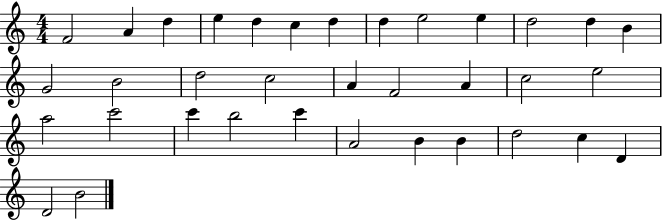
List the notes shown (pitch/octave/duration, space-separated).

F4/h A4/q D5/q E5/q D5/q C5/q D5/q D5/q E5/h E5/q D5/h D5/q B4/q G4/h B4/h D5/h C5/h A4/q F4/h A4/q C5/h E5/h A5/h C6/h C6/q B5/h C6/q A4/h B4/q B4/q D5/h C5/q D4/q D4/h B4/h